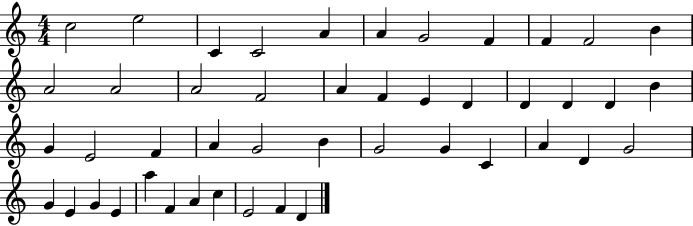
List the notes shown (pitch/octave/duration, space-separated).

C5/h E5/h C4/q C4/h A4/q A4/q G4/h F4/q F4/q F4/h B4/q A4/h A4/h A4/h F4/h A4/q F4/q E4/q D4/q D4/q D4/q D4/q B4/q G4/q E4/h F4/q A4/q G4/h B4/q G4/h G4/q C4/q A4/q D4/q G4/h G4/q E4/q G4/q E4/q A5/q F4/q A4/q C5/q E4/h F4/q D4/q